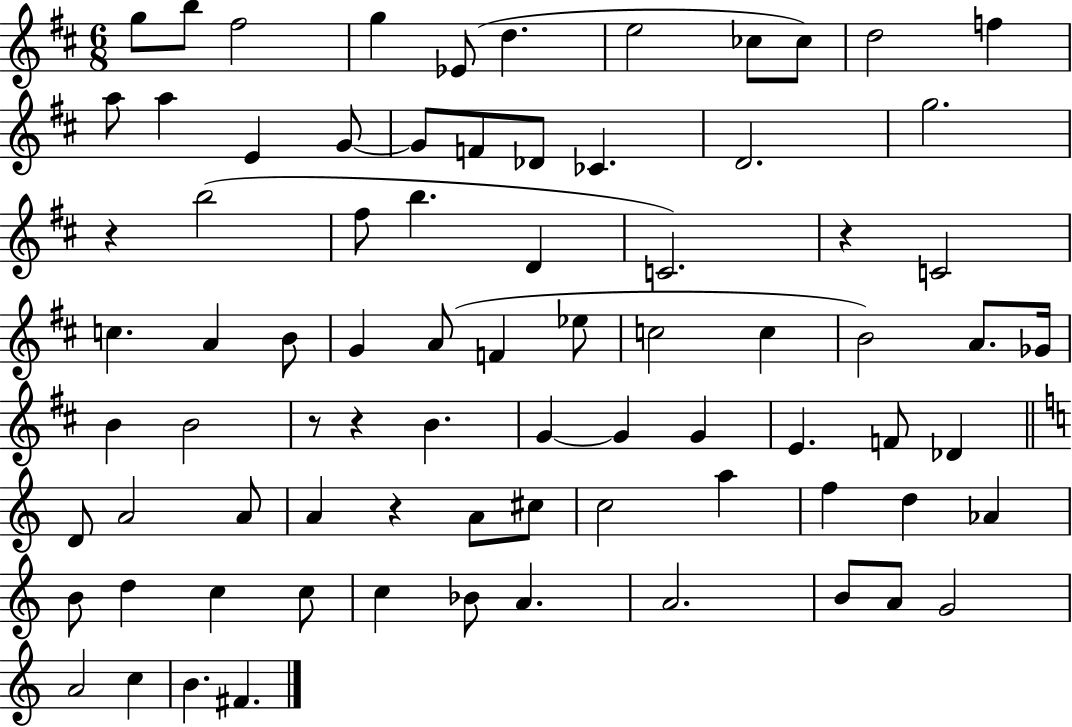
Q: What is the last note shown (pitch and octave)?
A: F#4